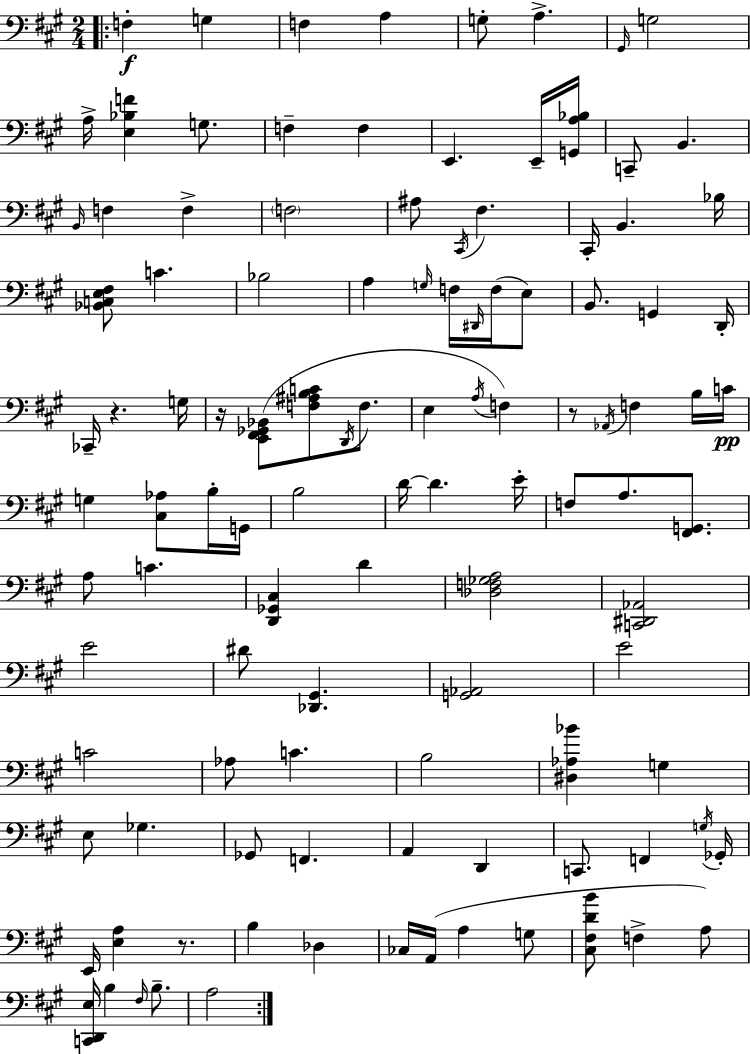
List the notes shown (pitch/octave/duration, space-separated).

F3/q G3/q F3/q A3/q G3/e A3/q. {G#2/s} G3/h A3/s [E3,Bb3,F4]/q G3/e. F3/q F3/q E2/q. E2/s [G2,A3,Bb3]/s C2/e B2/q. {B2/s} F3/q F3/q F3/h A#3/e {C#2/s} F#3/q. C#2/s B2/q. Bb3/s [Bb2,C3,E3,F#3]/e C4/q. Bb3/h A3/q {G3/s} F3/s {D#2/s} F3/s E3/e B2/e. G2/q D2/s Cb2/s R/q. G3/s R/s [E2,F#2,Gb2,Bb2]/e [F3,A#3,B3,C4]/e {D2/s} F3/e. E3/q {A3/s} F3/q R/e {Ab2/s} F3/q B3/s C4/s G3/q [C#3,Ab3]/e B3/s G2/s B3/h D4/s D4/q. E4/s F3/e A3/e. [F#2,G2]/e. A3/e C4/q. [D2,Gb2,C#3]/q D4/q [Db3,F3,Gb3,A3]/h [C2,D#2,Ab2]/h E4/h D#4/e [Db2,G#2]/q. [G2,Ab2]/h E4/h C4/h Ab3/e C4/q. B3/h [D#3,Ab3,Bb4]/q G3/q E3/e Gb3/q. Gb2/e F2/q. A2/q D2/q C2/e. F2/q {G3/s} Gb2/s E2/s [E3,A3]/q R/e. B3/q Db3/q Cb3/s A2/s A3/q G3/e [C#3,F#3,D4,B4]/e F3/q A3/e [C2,D2,E3]/s B3/q {F#3/s} B3/e. A3/h